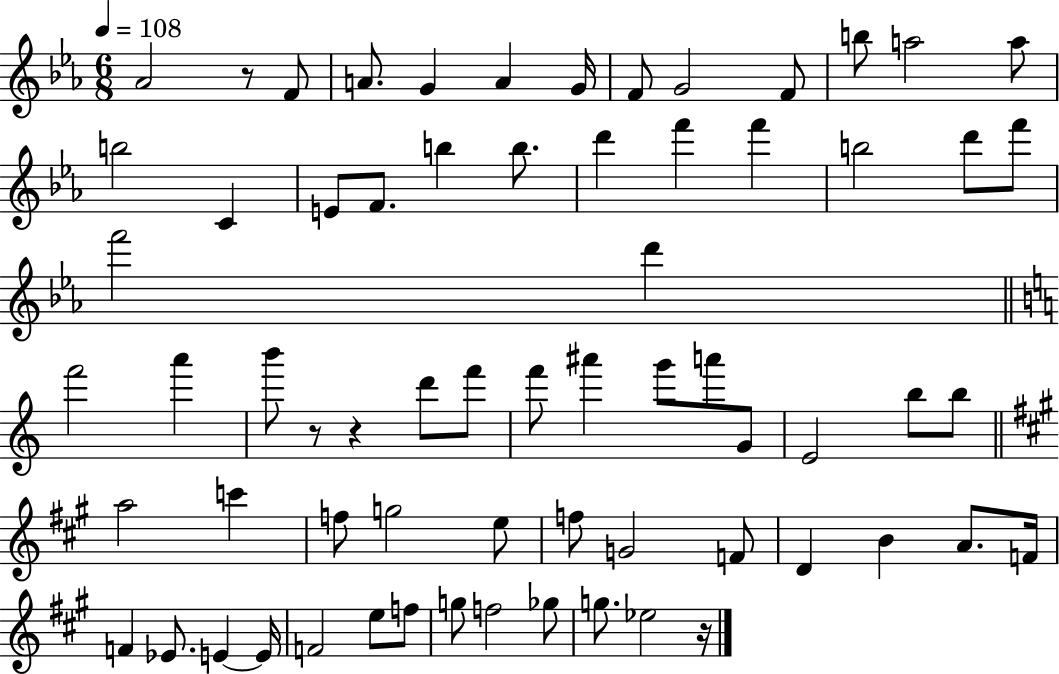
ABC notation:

X:1
T:
M:6/8
L:1/8
Q:1/4=108
K:Eb
A4 z F | =A3/2 G2 =A2 G/2 | F G4 F | =b =a4 =a |
=b4 C2 | =E F3/2 =b2 =b3/2 | d'2 f'2 f'2 | =b4 d' f' |
f'4 d'2 ||
K:Am
f'4 a'2 | b' z z2 d' f' | f' ^a'2 g' =a' G | E4 b b ||
K:A
a4 =c'2 | =f =g4 e | =f =G4 =F | D2 B2 A3/2 =F/2 |
=F2 _E3/2 =E2- =E/2 | =F4 e =f | =g =f4 _g | =g3/2 _e4 z/2 |]